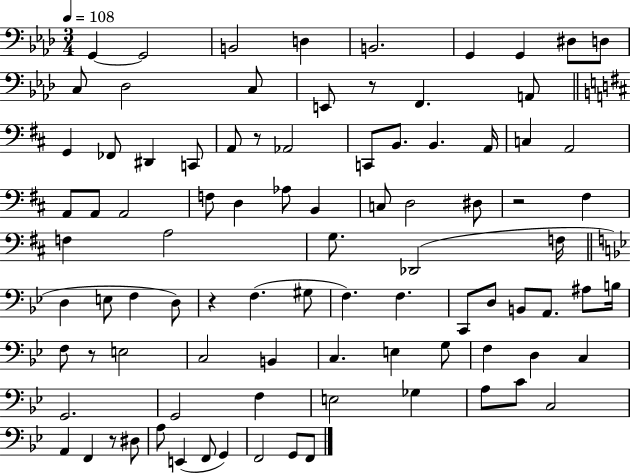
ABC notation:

X:1
T:
M:3/4
L:1/8
Q:1/4=108
K:Ab clef=bass
G,,2- G,,4 | =B,,4 =D,2 | =B,,6 | G,,2 G,,2 ^D, =D, |
C, D,4 C, | =E,, z F,,3 =A,, ||
K:D clef=bass
G,,2 _F,, ^D,,2 =C,, | A,, z _A,,4 | =C,, B,,3/2 B,,3 A,,/2 | =C,2 A,,4 |
A,, A,, A,,4 | =F, D,2 _A, B,,2 | =C, D,4 ^D, | z4 F,2 |
=F,2 A,4 | G,3/2 (_D,,4 =F,/2 ||
K:Bb clef=bass
D,2 =E, F,2 D,) | z2 (F,3 ^G, | F,3) F,3 | C,, D, =B,, A,,3/2 ^A, =B,/2 |
F, z =E,4 | C,4 =B,,2 | C,3 =E,2 G, | F,2 D,2 C,2 |
G,,6 | G,,4 F,2 | =E,4 _G,2 | A, C C,4 |
A,,2 F,,2 z ^D, | A, (=E,,2 F,, G,,2) | F,,4 G,, F,, |]